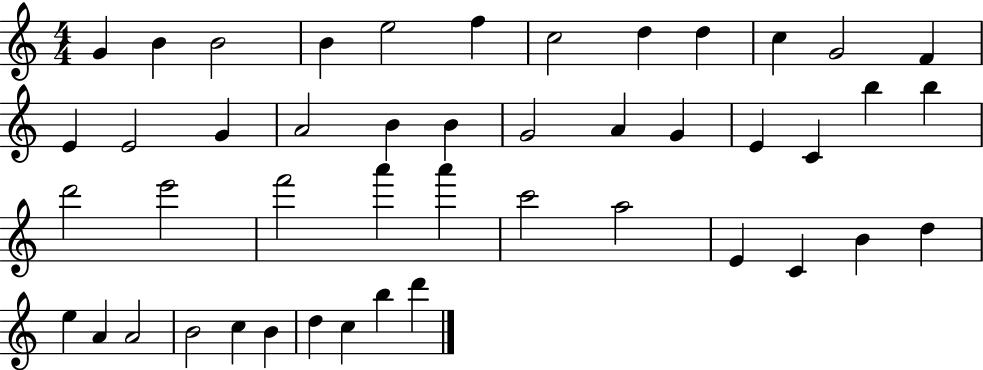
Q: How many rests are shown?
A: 0